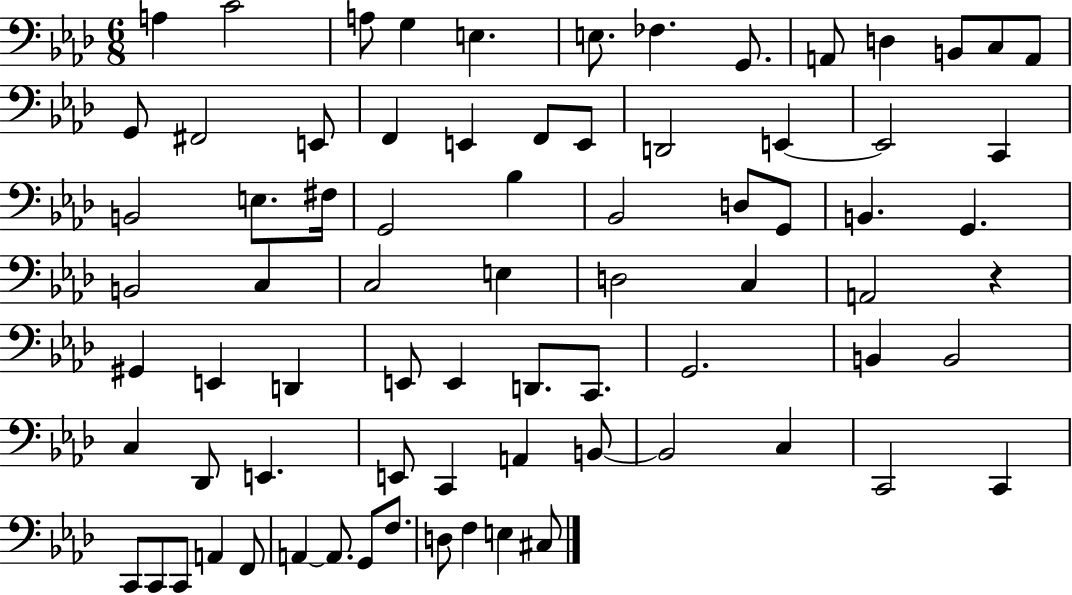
X:1
T:
M:6/8
L:1/8
K:Ab clef=bass
=A,2 C4 | =A, G,2 =E,3 | =E,3/2 _F,3 G,,3/2 | =A,, =D,2 =B,, C, =A,, |
G,, ^F,,4 =E,, | F,,2 =E,,2 F,, =E,, | =D,,4 =E,,2- | =E,,4 C,,2 |
=B,,4 =E,3/2 ^F,/2 | G,,4 B,2 | B,,4 =D, G,, | =B,,3 G,,3 |
=B,,4 C,2 | C,4 =E,2 | =D,4 C,2 | =A,,4 z2 |
^G,,2 =E,,2 =D,,2 | =E,, =E,,2 =D,,3/2 C,,3/2 | G,,6 | =B,,2 =B,,4 |
C,2 D,, =E,,3 | =E,, C,,2 =A,,2 =B,,- | =B,,4 C,2 | C,,4 C,,2 |
C,, C,, C,, =A,,2 F,, | =A,,2- =A,,3/2 G,, F,3/2 | =D, F,2 =E,2 ^C, |]